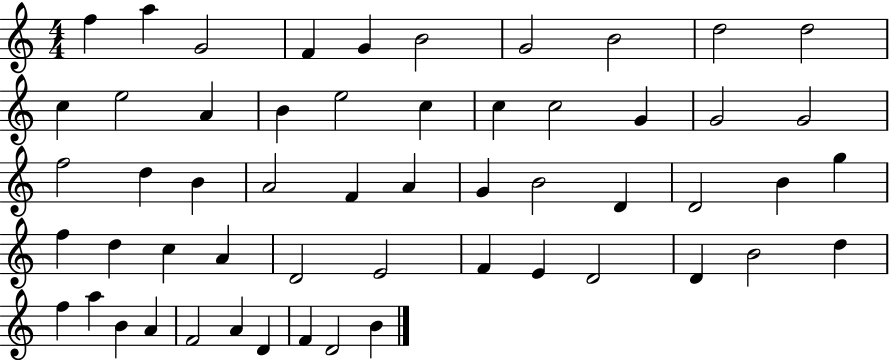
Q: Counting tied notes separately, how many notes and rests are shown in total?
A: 55